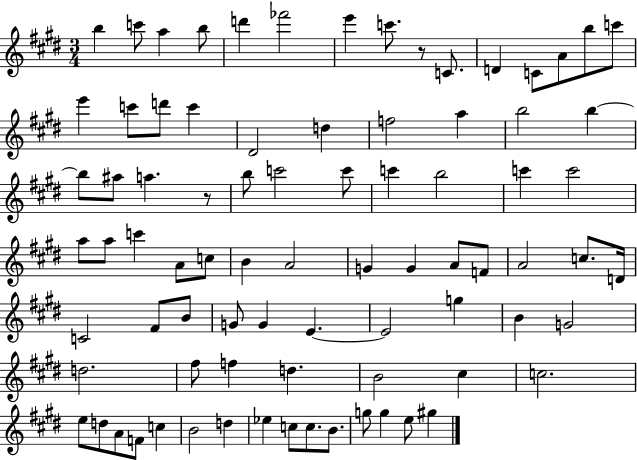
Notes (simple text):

B5/q C6/e A5/q B5/e D6/q Fb6/h E6/q C6/e. R/e C4/e. D4/q C4/e A4/e B5/e C6/e E6/q C6/e D6/e C6/q D#4/h D5/q F5/h A5/q B5/h B5/q B5/e A#5/e A5/q. R/e B5/e C6/h C6/e C6/q B5/h C6/q C6/h A5/e A5/e C6/q A4/e C5/e B4/q A4/h G4/q G4/q A4/e F4/e A4/h C5/e. D4/s C4/h F#4/e B4/e G4/e G4/q E4/q. E4/h G5/q B4/q G4/h D5/h. F#5/e F5/q D5/q. B4/h C#5/q C5/h. E5/e D5/e A4/e F4/e C5/q B4/h D5/q Eb5/q C5/e C5/e. B4/e. G5/e G5/q E5/e G#5/q